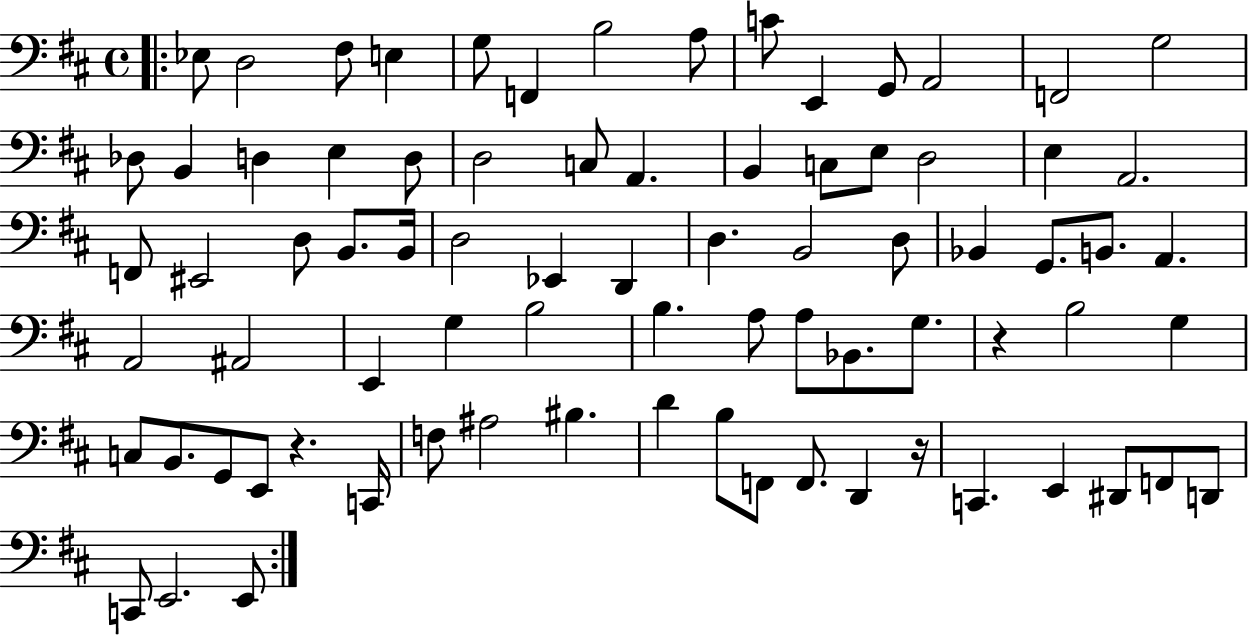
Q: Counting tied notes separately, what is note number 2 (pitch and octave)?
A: D3